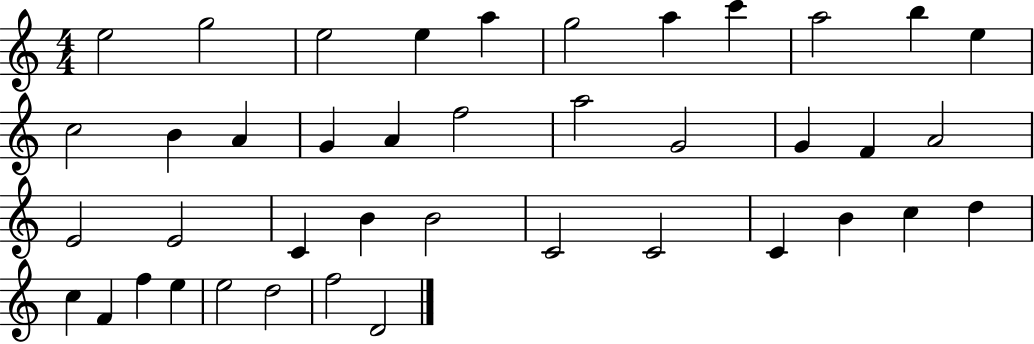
{
  \clef treble
  \numericTimeSignature
  \time 4/4
  \key c \major
  e''2 g''2 | e''2 e''4 a''4 | g''2 a''4 c'''4 | a''2 b''4 e''4 | \break c''2 b'4 a'4 | g'4 a'4 f''2 | a''2 g'2 | g'4 f'4 a'2 | \break e'2 e'2 | c'4 b'4 b'2 | c'2 c'2 | c'4 b'4 c''4 d''4 | \break c''4 f'4 f''4 e''4 | e''2 d''2 | f''2 d'2 | \bar "|."
}